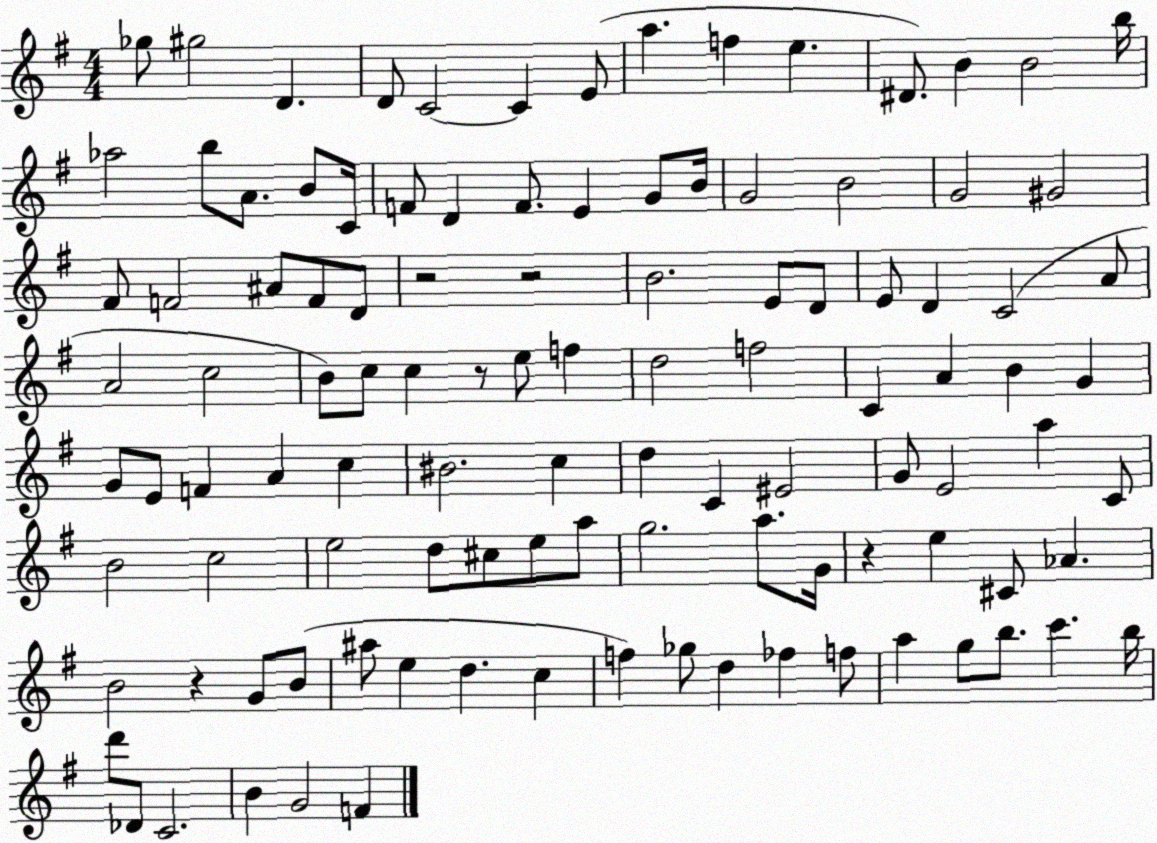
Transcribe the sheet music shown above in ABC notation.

X:1
T:
M:4/4
L:1/8
K:G
_g ^g4 D3 | D C4- C2 (E | a3 =f2 e3 | ^D3/2) B2 B4 b/2 |
_a4 b =A3/2 B C/2 | =F D2 =F3/2 E2 G B/2 | G4 B4 | G4 ^G4 |
F =F4 ^A =F D | z4 z4 | B6 E D | E D2 (C4 A |
A4 c4 | B) c c2 z e =f2 | d4 =f4 | C2 A2 B2 G2 |
G E =F2 A2 c2 | ^B6 c2 | d2 C2 ^E4 | G E4 a2 C |
B4 c4 | e4 d ^c e a | g6 a3/2 G/2 | z2 e2 ^C _A3 |
B4 z2 G (B | ^a e2 d3 c2 | =f2) _g d2 _f2 =f | a2 g b3/2 c'3 b/2 |
d' _D C6 | B2 G4 =F2 |]